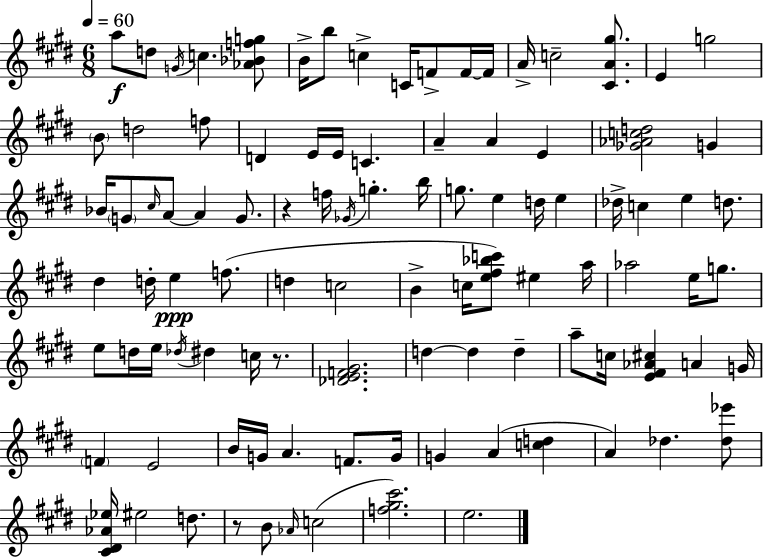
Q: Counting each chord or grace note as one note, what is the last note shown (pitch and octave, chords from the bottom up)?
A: E5